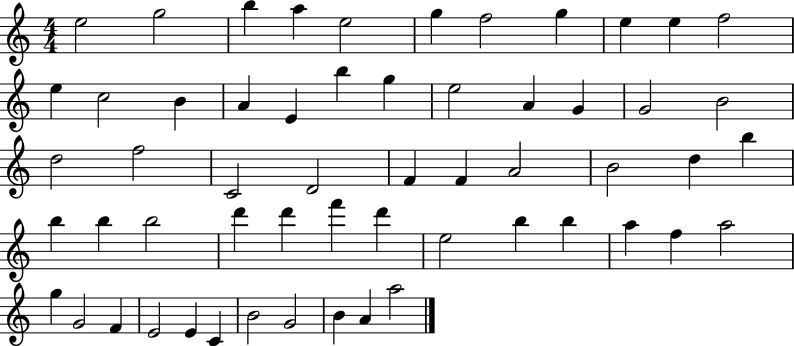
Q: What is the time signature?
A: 4/4